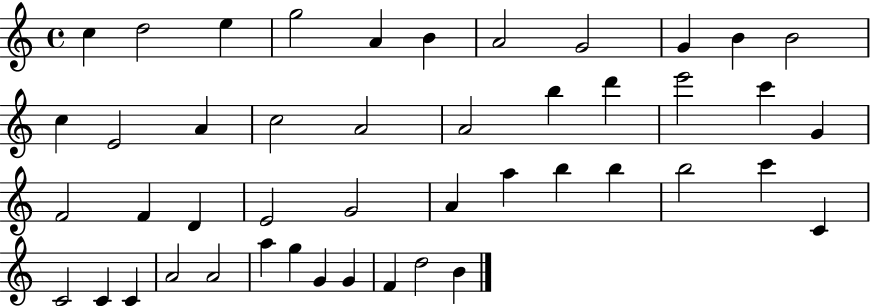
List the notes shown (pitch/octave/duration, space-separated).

C5/q D5/h E5/q G5/h A4/q B4/q A4/h G4/h G4/q B4/q B4/h C5/q E4/h A4/q C5/h A4/h A4/h B5/q D6/q E6/h C6/q G4/q F4/h F4/q D4/q E4/h G4/h A4/q A5/q B5/q B5/q B5/h C6/q C4/q C4/h C4/q C4/q A4/h A4/h A5/q G5/q G4/q G4/q F4/q D5/h B4/q